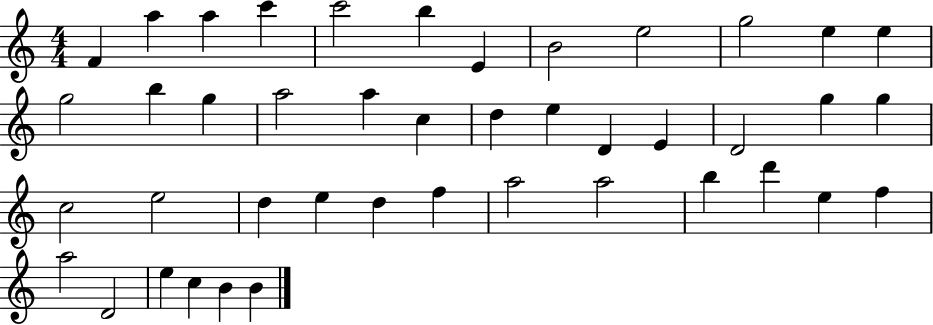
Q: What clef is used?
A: treble